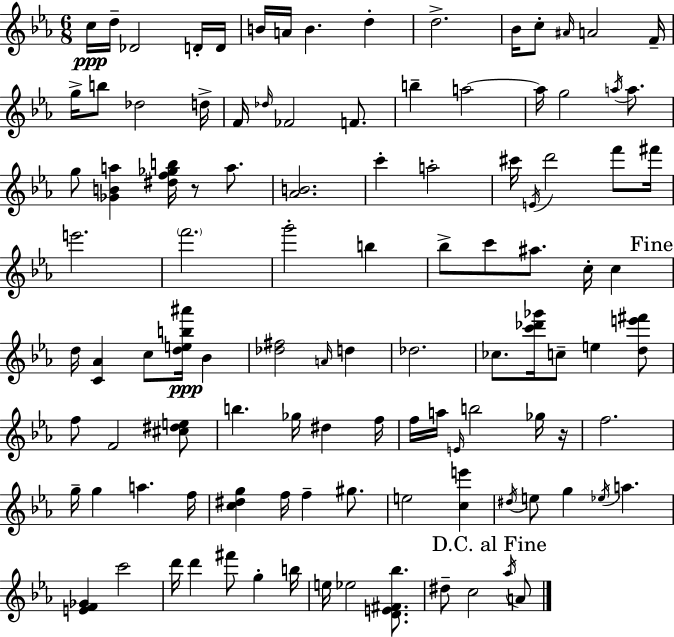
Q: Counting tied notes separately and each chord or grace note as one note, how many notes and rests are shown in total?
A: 108